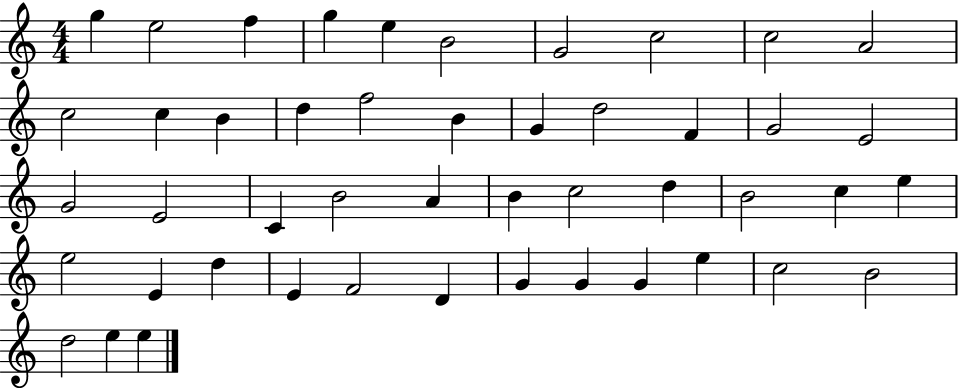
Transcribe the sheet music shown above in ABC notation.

X:1
T:
M:4/4
L:1/8
K:C
g2 e4 f2 | g2 e2 B4 | G4 c4 | c4 A4 |
c4 c2 B2 | d2 f4 B2 | G2 d4 F2 | G4 E4 |
G4 E4 | C2 B4 A2 | B2 c4 d2 | B4 c2 e2 |
e4 E2 d2 | E2 F4 D2 | G2 G2 G2 e2 | c4 B4 |
d4 e2 e2 |]